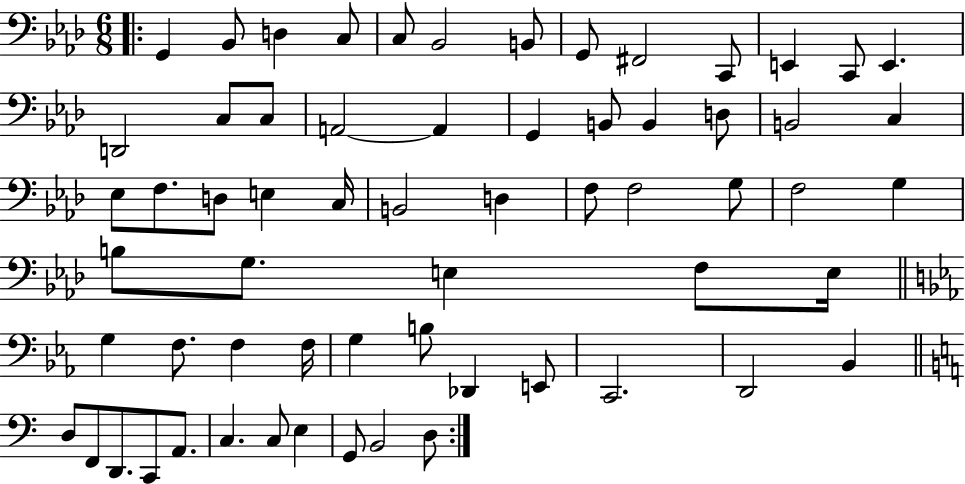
X:1
T:
M:6/8
L:1/8
K:Ab clef=bass
|: G,,2 B,, =D,2 C, | C, B,,4 =B,, | G,, ^F,,4 C,, | =E,,2 C,, =E,,3 |
=D,,4 C, C, | =A,,4- =A,,2 | G,,2 =B,, =B,,2 =D, | =B,,4 C,2 |
E, F,3/2 =D, =E,2 C,/2 | =B,,4 =D,2 | F, F,4 G, | F,4 G,2 |
=B, G,3/2 =E,2 F, =E,/2 ||
K:Eb clef=bass
G,2 F,3/2 F,2 F,/2 | G,2 =B, _D,,2 =E,, | C,,6 | D,,4 B,,2 ||
K:Am clef=bass
D, F,, D,,3/2 C,, A,,3/2 | C,3 C, E,2 | G,, B,,4 D, :|